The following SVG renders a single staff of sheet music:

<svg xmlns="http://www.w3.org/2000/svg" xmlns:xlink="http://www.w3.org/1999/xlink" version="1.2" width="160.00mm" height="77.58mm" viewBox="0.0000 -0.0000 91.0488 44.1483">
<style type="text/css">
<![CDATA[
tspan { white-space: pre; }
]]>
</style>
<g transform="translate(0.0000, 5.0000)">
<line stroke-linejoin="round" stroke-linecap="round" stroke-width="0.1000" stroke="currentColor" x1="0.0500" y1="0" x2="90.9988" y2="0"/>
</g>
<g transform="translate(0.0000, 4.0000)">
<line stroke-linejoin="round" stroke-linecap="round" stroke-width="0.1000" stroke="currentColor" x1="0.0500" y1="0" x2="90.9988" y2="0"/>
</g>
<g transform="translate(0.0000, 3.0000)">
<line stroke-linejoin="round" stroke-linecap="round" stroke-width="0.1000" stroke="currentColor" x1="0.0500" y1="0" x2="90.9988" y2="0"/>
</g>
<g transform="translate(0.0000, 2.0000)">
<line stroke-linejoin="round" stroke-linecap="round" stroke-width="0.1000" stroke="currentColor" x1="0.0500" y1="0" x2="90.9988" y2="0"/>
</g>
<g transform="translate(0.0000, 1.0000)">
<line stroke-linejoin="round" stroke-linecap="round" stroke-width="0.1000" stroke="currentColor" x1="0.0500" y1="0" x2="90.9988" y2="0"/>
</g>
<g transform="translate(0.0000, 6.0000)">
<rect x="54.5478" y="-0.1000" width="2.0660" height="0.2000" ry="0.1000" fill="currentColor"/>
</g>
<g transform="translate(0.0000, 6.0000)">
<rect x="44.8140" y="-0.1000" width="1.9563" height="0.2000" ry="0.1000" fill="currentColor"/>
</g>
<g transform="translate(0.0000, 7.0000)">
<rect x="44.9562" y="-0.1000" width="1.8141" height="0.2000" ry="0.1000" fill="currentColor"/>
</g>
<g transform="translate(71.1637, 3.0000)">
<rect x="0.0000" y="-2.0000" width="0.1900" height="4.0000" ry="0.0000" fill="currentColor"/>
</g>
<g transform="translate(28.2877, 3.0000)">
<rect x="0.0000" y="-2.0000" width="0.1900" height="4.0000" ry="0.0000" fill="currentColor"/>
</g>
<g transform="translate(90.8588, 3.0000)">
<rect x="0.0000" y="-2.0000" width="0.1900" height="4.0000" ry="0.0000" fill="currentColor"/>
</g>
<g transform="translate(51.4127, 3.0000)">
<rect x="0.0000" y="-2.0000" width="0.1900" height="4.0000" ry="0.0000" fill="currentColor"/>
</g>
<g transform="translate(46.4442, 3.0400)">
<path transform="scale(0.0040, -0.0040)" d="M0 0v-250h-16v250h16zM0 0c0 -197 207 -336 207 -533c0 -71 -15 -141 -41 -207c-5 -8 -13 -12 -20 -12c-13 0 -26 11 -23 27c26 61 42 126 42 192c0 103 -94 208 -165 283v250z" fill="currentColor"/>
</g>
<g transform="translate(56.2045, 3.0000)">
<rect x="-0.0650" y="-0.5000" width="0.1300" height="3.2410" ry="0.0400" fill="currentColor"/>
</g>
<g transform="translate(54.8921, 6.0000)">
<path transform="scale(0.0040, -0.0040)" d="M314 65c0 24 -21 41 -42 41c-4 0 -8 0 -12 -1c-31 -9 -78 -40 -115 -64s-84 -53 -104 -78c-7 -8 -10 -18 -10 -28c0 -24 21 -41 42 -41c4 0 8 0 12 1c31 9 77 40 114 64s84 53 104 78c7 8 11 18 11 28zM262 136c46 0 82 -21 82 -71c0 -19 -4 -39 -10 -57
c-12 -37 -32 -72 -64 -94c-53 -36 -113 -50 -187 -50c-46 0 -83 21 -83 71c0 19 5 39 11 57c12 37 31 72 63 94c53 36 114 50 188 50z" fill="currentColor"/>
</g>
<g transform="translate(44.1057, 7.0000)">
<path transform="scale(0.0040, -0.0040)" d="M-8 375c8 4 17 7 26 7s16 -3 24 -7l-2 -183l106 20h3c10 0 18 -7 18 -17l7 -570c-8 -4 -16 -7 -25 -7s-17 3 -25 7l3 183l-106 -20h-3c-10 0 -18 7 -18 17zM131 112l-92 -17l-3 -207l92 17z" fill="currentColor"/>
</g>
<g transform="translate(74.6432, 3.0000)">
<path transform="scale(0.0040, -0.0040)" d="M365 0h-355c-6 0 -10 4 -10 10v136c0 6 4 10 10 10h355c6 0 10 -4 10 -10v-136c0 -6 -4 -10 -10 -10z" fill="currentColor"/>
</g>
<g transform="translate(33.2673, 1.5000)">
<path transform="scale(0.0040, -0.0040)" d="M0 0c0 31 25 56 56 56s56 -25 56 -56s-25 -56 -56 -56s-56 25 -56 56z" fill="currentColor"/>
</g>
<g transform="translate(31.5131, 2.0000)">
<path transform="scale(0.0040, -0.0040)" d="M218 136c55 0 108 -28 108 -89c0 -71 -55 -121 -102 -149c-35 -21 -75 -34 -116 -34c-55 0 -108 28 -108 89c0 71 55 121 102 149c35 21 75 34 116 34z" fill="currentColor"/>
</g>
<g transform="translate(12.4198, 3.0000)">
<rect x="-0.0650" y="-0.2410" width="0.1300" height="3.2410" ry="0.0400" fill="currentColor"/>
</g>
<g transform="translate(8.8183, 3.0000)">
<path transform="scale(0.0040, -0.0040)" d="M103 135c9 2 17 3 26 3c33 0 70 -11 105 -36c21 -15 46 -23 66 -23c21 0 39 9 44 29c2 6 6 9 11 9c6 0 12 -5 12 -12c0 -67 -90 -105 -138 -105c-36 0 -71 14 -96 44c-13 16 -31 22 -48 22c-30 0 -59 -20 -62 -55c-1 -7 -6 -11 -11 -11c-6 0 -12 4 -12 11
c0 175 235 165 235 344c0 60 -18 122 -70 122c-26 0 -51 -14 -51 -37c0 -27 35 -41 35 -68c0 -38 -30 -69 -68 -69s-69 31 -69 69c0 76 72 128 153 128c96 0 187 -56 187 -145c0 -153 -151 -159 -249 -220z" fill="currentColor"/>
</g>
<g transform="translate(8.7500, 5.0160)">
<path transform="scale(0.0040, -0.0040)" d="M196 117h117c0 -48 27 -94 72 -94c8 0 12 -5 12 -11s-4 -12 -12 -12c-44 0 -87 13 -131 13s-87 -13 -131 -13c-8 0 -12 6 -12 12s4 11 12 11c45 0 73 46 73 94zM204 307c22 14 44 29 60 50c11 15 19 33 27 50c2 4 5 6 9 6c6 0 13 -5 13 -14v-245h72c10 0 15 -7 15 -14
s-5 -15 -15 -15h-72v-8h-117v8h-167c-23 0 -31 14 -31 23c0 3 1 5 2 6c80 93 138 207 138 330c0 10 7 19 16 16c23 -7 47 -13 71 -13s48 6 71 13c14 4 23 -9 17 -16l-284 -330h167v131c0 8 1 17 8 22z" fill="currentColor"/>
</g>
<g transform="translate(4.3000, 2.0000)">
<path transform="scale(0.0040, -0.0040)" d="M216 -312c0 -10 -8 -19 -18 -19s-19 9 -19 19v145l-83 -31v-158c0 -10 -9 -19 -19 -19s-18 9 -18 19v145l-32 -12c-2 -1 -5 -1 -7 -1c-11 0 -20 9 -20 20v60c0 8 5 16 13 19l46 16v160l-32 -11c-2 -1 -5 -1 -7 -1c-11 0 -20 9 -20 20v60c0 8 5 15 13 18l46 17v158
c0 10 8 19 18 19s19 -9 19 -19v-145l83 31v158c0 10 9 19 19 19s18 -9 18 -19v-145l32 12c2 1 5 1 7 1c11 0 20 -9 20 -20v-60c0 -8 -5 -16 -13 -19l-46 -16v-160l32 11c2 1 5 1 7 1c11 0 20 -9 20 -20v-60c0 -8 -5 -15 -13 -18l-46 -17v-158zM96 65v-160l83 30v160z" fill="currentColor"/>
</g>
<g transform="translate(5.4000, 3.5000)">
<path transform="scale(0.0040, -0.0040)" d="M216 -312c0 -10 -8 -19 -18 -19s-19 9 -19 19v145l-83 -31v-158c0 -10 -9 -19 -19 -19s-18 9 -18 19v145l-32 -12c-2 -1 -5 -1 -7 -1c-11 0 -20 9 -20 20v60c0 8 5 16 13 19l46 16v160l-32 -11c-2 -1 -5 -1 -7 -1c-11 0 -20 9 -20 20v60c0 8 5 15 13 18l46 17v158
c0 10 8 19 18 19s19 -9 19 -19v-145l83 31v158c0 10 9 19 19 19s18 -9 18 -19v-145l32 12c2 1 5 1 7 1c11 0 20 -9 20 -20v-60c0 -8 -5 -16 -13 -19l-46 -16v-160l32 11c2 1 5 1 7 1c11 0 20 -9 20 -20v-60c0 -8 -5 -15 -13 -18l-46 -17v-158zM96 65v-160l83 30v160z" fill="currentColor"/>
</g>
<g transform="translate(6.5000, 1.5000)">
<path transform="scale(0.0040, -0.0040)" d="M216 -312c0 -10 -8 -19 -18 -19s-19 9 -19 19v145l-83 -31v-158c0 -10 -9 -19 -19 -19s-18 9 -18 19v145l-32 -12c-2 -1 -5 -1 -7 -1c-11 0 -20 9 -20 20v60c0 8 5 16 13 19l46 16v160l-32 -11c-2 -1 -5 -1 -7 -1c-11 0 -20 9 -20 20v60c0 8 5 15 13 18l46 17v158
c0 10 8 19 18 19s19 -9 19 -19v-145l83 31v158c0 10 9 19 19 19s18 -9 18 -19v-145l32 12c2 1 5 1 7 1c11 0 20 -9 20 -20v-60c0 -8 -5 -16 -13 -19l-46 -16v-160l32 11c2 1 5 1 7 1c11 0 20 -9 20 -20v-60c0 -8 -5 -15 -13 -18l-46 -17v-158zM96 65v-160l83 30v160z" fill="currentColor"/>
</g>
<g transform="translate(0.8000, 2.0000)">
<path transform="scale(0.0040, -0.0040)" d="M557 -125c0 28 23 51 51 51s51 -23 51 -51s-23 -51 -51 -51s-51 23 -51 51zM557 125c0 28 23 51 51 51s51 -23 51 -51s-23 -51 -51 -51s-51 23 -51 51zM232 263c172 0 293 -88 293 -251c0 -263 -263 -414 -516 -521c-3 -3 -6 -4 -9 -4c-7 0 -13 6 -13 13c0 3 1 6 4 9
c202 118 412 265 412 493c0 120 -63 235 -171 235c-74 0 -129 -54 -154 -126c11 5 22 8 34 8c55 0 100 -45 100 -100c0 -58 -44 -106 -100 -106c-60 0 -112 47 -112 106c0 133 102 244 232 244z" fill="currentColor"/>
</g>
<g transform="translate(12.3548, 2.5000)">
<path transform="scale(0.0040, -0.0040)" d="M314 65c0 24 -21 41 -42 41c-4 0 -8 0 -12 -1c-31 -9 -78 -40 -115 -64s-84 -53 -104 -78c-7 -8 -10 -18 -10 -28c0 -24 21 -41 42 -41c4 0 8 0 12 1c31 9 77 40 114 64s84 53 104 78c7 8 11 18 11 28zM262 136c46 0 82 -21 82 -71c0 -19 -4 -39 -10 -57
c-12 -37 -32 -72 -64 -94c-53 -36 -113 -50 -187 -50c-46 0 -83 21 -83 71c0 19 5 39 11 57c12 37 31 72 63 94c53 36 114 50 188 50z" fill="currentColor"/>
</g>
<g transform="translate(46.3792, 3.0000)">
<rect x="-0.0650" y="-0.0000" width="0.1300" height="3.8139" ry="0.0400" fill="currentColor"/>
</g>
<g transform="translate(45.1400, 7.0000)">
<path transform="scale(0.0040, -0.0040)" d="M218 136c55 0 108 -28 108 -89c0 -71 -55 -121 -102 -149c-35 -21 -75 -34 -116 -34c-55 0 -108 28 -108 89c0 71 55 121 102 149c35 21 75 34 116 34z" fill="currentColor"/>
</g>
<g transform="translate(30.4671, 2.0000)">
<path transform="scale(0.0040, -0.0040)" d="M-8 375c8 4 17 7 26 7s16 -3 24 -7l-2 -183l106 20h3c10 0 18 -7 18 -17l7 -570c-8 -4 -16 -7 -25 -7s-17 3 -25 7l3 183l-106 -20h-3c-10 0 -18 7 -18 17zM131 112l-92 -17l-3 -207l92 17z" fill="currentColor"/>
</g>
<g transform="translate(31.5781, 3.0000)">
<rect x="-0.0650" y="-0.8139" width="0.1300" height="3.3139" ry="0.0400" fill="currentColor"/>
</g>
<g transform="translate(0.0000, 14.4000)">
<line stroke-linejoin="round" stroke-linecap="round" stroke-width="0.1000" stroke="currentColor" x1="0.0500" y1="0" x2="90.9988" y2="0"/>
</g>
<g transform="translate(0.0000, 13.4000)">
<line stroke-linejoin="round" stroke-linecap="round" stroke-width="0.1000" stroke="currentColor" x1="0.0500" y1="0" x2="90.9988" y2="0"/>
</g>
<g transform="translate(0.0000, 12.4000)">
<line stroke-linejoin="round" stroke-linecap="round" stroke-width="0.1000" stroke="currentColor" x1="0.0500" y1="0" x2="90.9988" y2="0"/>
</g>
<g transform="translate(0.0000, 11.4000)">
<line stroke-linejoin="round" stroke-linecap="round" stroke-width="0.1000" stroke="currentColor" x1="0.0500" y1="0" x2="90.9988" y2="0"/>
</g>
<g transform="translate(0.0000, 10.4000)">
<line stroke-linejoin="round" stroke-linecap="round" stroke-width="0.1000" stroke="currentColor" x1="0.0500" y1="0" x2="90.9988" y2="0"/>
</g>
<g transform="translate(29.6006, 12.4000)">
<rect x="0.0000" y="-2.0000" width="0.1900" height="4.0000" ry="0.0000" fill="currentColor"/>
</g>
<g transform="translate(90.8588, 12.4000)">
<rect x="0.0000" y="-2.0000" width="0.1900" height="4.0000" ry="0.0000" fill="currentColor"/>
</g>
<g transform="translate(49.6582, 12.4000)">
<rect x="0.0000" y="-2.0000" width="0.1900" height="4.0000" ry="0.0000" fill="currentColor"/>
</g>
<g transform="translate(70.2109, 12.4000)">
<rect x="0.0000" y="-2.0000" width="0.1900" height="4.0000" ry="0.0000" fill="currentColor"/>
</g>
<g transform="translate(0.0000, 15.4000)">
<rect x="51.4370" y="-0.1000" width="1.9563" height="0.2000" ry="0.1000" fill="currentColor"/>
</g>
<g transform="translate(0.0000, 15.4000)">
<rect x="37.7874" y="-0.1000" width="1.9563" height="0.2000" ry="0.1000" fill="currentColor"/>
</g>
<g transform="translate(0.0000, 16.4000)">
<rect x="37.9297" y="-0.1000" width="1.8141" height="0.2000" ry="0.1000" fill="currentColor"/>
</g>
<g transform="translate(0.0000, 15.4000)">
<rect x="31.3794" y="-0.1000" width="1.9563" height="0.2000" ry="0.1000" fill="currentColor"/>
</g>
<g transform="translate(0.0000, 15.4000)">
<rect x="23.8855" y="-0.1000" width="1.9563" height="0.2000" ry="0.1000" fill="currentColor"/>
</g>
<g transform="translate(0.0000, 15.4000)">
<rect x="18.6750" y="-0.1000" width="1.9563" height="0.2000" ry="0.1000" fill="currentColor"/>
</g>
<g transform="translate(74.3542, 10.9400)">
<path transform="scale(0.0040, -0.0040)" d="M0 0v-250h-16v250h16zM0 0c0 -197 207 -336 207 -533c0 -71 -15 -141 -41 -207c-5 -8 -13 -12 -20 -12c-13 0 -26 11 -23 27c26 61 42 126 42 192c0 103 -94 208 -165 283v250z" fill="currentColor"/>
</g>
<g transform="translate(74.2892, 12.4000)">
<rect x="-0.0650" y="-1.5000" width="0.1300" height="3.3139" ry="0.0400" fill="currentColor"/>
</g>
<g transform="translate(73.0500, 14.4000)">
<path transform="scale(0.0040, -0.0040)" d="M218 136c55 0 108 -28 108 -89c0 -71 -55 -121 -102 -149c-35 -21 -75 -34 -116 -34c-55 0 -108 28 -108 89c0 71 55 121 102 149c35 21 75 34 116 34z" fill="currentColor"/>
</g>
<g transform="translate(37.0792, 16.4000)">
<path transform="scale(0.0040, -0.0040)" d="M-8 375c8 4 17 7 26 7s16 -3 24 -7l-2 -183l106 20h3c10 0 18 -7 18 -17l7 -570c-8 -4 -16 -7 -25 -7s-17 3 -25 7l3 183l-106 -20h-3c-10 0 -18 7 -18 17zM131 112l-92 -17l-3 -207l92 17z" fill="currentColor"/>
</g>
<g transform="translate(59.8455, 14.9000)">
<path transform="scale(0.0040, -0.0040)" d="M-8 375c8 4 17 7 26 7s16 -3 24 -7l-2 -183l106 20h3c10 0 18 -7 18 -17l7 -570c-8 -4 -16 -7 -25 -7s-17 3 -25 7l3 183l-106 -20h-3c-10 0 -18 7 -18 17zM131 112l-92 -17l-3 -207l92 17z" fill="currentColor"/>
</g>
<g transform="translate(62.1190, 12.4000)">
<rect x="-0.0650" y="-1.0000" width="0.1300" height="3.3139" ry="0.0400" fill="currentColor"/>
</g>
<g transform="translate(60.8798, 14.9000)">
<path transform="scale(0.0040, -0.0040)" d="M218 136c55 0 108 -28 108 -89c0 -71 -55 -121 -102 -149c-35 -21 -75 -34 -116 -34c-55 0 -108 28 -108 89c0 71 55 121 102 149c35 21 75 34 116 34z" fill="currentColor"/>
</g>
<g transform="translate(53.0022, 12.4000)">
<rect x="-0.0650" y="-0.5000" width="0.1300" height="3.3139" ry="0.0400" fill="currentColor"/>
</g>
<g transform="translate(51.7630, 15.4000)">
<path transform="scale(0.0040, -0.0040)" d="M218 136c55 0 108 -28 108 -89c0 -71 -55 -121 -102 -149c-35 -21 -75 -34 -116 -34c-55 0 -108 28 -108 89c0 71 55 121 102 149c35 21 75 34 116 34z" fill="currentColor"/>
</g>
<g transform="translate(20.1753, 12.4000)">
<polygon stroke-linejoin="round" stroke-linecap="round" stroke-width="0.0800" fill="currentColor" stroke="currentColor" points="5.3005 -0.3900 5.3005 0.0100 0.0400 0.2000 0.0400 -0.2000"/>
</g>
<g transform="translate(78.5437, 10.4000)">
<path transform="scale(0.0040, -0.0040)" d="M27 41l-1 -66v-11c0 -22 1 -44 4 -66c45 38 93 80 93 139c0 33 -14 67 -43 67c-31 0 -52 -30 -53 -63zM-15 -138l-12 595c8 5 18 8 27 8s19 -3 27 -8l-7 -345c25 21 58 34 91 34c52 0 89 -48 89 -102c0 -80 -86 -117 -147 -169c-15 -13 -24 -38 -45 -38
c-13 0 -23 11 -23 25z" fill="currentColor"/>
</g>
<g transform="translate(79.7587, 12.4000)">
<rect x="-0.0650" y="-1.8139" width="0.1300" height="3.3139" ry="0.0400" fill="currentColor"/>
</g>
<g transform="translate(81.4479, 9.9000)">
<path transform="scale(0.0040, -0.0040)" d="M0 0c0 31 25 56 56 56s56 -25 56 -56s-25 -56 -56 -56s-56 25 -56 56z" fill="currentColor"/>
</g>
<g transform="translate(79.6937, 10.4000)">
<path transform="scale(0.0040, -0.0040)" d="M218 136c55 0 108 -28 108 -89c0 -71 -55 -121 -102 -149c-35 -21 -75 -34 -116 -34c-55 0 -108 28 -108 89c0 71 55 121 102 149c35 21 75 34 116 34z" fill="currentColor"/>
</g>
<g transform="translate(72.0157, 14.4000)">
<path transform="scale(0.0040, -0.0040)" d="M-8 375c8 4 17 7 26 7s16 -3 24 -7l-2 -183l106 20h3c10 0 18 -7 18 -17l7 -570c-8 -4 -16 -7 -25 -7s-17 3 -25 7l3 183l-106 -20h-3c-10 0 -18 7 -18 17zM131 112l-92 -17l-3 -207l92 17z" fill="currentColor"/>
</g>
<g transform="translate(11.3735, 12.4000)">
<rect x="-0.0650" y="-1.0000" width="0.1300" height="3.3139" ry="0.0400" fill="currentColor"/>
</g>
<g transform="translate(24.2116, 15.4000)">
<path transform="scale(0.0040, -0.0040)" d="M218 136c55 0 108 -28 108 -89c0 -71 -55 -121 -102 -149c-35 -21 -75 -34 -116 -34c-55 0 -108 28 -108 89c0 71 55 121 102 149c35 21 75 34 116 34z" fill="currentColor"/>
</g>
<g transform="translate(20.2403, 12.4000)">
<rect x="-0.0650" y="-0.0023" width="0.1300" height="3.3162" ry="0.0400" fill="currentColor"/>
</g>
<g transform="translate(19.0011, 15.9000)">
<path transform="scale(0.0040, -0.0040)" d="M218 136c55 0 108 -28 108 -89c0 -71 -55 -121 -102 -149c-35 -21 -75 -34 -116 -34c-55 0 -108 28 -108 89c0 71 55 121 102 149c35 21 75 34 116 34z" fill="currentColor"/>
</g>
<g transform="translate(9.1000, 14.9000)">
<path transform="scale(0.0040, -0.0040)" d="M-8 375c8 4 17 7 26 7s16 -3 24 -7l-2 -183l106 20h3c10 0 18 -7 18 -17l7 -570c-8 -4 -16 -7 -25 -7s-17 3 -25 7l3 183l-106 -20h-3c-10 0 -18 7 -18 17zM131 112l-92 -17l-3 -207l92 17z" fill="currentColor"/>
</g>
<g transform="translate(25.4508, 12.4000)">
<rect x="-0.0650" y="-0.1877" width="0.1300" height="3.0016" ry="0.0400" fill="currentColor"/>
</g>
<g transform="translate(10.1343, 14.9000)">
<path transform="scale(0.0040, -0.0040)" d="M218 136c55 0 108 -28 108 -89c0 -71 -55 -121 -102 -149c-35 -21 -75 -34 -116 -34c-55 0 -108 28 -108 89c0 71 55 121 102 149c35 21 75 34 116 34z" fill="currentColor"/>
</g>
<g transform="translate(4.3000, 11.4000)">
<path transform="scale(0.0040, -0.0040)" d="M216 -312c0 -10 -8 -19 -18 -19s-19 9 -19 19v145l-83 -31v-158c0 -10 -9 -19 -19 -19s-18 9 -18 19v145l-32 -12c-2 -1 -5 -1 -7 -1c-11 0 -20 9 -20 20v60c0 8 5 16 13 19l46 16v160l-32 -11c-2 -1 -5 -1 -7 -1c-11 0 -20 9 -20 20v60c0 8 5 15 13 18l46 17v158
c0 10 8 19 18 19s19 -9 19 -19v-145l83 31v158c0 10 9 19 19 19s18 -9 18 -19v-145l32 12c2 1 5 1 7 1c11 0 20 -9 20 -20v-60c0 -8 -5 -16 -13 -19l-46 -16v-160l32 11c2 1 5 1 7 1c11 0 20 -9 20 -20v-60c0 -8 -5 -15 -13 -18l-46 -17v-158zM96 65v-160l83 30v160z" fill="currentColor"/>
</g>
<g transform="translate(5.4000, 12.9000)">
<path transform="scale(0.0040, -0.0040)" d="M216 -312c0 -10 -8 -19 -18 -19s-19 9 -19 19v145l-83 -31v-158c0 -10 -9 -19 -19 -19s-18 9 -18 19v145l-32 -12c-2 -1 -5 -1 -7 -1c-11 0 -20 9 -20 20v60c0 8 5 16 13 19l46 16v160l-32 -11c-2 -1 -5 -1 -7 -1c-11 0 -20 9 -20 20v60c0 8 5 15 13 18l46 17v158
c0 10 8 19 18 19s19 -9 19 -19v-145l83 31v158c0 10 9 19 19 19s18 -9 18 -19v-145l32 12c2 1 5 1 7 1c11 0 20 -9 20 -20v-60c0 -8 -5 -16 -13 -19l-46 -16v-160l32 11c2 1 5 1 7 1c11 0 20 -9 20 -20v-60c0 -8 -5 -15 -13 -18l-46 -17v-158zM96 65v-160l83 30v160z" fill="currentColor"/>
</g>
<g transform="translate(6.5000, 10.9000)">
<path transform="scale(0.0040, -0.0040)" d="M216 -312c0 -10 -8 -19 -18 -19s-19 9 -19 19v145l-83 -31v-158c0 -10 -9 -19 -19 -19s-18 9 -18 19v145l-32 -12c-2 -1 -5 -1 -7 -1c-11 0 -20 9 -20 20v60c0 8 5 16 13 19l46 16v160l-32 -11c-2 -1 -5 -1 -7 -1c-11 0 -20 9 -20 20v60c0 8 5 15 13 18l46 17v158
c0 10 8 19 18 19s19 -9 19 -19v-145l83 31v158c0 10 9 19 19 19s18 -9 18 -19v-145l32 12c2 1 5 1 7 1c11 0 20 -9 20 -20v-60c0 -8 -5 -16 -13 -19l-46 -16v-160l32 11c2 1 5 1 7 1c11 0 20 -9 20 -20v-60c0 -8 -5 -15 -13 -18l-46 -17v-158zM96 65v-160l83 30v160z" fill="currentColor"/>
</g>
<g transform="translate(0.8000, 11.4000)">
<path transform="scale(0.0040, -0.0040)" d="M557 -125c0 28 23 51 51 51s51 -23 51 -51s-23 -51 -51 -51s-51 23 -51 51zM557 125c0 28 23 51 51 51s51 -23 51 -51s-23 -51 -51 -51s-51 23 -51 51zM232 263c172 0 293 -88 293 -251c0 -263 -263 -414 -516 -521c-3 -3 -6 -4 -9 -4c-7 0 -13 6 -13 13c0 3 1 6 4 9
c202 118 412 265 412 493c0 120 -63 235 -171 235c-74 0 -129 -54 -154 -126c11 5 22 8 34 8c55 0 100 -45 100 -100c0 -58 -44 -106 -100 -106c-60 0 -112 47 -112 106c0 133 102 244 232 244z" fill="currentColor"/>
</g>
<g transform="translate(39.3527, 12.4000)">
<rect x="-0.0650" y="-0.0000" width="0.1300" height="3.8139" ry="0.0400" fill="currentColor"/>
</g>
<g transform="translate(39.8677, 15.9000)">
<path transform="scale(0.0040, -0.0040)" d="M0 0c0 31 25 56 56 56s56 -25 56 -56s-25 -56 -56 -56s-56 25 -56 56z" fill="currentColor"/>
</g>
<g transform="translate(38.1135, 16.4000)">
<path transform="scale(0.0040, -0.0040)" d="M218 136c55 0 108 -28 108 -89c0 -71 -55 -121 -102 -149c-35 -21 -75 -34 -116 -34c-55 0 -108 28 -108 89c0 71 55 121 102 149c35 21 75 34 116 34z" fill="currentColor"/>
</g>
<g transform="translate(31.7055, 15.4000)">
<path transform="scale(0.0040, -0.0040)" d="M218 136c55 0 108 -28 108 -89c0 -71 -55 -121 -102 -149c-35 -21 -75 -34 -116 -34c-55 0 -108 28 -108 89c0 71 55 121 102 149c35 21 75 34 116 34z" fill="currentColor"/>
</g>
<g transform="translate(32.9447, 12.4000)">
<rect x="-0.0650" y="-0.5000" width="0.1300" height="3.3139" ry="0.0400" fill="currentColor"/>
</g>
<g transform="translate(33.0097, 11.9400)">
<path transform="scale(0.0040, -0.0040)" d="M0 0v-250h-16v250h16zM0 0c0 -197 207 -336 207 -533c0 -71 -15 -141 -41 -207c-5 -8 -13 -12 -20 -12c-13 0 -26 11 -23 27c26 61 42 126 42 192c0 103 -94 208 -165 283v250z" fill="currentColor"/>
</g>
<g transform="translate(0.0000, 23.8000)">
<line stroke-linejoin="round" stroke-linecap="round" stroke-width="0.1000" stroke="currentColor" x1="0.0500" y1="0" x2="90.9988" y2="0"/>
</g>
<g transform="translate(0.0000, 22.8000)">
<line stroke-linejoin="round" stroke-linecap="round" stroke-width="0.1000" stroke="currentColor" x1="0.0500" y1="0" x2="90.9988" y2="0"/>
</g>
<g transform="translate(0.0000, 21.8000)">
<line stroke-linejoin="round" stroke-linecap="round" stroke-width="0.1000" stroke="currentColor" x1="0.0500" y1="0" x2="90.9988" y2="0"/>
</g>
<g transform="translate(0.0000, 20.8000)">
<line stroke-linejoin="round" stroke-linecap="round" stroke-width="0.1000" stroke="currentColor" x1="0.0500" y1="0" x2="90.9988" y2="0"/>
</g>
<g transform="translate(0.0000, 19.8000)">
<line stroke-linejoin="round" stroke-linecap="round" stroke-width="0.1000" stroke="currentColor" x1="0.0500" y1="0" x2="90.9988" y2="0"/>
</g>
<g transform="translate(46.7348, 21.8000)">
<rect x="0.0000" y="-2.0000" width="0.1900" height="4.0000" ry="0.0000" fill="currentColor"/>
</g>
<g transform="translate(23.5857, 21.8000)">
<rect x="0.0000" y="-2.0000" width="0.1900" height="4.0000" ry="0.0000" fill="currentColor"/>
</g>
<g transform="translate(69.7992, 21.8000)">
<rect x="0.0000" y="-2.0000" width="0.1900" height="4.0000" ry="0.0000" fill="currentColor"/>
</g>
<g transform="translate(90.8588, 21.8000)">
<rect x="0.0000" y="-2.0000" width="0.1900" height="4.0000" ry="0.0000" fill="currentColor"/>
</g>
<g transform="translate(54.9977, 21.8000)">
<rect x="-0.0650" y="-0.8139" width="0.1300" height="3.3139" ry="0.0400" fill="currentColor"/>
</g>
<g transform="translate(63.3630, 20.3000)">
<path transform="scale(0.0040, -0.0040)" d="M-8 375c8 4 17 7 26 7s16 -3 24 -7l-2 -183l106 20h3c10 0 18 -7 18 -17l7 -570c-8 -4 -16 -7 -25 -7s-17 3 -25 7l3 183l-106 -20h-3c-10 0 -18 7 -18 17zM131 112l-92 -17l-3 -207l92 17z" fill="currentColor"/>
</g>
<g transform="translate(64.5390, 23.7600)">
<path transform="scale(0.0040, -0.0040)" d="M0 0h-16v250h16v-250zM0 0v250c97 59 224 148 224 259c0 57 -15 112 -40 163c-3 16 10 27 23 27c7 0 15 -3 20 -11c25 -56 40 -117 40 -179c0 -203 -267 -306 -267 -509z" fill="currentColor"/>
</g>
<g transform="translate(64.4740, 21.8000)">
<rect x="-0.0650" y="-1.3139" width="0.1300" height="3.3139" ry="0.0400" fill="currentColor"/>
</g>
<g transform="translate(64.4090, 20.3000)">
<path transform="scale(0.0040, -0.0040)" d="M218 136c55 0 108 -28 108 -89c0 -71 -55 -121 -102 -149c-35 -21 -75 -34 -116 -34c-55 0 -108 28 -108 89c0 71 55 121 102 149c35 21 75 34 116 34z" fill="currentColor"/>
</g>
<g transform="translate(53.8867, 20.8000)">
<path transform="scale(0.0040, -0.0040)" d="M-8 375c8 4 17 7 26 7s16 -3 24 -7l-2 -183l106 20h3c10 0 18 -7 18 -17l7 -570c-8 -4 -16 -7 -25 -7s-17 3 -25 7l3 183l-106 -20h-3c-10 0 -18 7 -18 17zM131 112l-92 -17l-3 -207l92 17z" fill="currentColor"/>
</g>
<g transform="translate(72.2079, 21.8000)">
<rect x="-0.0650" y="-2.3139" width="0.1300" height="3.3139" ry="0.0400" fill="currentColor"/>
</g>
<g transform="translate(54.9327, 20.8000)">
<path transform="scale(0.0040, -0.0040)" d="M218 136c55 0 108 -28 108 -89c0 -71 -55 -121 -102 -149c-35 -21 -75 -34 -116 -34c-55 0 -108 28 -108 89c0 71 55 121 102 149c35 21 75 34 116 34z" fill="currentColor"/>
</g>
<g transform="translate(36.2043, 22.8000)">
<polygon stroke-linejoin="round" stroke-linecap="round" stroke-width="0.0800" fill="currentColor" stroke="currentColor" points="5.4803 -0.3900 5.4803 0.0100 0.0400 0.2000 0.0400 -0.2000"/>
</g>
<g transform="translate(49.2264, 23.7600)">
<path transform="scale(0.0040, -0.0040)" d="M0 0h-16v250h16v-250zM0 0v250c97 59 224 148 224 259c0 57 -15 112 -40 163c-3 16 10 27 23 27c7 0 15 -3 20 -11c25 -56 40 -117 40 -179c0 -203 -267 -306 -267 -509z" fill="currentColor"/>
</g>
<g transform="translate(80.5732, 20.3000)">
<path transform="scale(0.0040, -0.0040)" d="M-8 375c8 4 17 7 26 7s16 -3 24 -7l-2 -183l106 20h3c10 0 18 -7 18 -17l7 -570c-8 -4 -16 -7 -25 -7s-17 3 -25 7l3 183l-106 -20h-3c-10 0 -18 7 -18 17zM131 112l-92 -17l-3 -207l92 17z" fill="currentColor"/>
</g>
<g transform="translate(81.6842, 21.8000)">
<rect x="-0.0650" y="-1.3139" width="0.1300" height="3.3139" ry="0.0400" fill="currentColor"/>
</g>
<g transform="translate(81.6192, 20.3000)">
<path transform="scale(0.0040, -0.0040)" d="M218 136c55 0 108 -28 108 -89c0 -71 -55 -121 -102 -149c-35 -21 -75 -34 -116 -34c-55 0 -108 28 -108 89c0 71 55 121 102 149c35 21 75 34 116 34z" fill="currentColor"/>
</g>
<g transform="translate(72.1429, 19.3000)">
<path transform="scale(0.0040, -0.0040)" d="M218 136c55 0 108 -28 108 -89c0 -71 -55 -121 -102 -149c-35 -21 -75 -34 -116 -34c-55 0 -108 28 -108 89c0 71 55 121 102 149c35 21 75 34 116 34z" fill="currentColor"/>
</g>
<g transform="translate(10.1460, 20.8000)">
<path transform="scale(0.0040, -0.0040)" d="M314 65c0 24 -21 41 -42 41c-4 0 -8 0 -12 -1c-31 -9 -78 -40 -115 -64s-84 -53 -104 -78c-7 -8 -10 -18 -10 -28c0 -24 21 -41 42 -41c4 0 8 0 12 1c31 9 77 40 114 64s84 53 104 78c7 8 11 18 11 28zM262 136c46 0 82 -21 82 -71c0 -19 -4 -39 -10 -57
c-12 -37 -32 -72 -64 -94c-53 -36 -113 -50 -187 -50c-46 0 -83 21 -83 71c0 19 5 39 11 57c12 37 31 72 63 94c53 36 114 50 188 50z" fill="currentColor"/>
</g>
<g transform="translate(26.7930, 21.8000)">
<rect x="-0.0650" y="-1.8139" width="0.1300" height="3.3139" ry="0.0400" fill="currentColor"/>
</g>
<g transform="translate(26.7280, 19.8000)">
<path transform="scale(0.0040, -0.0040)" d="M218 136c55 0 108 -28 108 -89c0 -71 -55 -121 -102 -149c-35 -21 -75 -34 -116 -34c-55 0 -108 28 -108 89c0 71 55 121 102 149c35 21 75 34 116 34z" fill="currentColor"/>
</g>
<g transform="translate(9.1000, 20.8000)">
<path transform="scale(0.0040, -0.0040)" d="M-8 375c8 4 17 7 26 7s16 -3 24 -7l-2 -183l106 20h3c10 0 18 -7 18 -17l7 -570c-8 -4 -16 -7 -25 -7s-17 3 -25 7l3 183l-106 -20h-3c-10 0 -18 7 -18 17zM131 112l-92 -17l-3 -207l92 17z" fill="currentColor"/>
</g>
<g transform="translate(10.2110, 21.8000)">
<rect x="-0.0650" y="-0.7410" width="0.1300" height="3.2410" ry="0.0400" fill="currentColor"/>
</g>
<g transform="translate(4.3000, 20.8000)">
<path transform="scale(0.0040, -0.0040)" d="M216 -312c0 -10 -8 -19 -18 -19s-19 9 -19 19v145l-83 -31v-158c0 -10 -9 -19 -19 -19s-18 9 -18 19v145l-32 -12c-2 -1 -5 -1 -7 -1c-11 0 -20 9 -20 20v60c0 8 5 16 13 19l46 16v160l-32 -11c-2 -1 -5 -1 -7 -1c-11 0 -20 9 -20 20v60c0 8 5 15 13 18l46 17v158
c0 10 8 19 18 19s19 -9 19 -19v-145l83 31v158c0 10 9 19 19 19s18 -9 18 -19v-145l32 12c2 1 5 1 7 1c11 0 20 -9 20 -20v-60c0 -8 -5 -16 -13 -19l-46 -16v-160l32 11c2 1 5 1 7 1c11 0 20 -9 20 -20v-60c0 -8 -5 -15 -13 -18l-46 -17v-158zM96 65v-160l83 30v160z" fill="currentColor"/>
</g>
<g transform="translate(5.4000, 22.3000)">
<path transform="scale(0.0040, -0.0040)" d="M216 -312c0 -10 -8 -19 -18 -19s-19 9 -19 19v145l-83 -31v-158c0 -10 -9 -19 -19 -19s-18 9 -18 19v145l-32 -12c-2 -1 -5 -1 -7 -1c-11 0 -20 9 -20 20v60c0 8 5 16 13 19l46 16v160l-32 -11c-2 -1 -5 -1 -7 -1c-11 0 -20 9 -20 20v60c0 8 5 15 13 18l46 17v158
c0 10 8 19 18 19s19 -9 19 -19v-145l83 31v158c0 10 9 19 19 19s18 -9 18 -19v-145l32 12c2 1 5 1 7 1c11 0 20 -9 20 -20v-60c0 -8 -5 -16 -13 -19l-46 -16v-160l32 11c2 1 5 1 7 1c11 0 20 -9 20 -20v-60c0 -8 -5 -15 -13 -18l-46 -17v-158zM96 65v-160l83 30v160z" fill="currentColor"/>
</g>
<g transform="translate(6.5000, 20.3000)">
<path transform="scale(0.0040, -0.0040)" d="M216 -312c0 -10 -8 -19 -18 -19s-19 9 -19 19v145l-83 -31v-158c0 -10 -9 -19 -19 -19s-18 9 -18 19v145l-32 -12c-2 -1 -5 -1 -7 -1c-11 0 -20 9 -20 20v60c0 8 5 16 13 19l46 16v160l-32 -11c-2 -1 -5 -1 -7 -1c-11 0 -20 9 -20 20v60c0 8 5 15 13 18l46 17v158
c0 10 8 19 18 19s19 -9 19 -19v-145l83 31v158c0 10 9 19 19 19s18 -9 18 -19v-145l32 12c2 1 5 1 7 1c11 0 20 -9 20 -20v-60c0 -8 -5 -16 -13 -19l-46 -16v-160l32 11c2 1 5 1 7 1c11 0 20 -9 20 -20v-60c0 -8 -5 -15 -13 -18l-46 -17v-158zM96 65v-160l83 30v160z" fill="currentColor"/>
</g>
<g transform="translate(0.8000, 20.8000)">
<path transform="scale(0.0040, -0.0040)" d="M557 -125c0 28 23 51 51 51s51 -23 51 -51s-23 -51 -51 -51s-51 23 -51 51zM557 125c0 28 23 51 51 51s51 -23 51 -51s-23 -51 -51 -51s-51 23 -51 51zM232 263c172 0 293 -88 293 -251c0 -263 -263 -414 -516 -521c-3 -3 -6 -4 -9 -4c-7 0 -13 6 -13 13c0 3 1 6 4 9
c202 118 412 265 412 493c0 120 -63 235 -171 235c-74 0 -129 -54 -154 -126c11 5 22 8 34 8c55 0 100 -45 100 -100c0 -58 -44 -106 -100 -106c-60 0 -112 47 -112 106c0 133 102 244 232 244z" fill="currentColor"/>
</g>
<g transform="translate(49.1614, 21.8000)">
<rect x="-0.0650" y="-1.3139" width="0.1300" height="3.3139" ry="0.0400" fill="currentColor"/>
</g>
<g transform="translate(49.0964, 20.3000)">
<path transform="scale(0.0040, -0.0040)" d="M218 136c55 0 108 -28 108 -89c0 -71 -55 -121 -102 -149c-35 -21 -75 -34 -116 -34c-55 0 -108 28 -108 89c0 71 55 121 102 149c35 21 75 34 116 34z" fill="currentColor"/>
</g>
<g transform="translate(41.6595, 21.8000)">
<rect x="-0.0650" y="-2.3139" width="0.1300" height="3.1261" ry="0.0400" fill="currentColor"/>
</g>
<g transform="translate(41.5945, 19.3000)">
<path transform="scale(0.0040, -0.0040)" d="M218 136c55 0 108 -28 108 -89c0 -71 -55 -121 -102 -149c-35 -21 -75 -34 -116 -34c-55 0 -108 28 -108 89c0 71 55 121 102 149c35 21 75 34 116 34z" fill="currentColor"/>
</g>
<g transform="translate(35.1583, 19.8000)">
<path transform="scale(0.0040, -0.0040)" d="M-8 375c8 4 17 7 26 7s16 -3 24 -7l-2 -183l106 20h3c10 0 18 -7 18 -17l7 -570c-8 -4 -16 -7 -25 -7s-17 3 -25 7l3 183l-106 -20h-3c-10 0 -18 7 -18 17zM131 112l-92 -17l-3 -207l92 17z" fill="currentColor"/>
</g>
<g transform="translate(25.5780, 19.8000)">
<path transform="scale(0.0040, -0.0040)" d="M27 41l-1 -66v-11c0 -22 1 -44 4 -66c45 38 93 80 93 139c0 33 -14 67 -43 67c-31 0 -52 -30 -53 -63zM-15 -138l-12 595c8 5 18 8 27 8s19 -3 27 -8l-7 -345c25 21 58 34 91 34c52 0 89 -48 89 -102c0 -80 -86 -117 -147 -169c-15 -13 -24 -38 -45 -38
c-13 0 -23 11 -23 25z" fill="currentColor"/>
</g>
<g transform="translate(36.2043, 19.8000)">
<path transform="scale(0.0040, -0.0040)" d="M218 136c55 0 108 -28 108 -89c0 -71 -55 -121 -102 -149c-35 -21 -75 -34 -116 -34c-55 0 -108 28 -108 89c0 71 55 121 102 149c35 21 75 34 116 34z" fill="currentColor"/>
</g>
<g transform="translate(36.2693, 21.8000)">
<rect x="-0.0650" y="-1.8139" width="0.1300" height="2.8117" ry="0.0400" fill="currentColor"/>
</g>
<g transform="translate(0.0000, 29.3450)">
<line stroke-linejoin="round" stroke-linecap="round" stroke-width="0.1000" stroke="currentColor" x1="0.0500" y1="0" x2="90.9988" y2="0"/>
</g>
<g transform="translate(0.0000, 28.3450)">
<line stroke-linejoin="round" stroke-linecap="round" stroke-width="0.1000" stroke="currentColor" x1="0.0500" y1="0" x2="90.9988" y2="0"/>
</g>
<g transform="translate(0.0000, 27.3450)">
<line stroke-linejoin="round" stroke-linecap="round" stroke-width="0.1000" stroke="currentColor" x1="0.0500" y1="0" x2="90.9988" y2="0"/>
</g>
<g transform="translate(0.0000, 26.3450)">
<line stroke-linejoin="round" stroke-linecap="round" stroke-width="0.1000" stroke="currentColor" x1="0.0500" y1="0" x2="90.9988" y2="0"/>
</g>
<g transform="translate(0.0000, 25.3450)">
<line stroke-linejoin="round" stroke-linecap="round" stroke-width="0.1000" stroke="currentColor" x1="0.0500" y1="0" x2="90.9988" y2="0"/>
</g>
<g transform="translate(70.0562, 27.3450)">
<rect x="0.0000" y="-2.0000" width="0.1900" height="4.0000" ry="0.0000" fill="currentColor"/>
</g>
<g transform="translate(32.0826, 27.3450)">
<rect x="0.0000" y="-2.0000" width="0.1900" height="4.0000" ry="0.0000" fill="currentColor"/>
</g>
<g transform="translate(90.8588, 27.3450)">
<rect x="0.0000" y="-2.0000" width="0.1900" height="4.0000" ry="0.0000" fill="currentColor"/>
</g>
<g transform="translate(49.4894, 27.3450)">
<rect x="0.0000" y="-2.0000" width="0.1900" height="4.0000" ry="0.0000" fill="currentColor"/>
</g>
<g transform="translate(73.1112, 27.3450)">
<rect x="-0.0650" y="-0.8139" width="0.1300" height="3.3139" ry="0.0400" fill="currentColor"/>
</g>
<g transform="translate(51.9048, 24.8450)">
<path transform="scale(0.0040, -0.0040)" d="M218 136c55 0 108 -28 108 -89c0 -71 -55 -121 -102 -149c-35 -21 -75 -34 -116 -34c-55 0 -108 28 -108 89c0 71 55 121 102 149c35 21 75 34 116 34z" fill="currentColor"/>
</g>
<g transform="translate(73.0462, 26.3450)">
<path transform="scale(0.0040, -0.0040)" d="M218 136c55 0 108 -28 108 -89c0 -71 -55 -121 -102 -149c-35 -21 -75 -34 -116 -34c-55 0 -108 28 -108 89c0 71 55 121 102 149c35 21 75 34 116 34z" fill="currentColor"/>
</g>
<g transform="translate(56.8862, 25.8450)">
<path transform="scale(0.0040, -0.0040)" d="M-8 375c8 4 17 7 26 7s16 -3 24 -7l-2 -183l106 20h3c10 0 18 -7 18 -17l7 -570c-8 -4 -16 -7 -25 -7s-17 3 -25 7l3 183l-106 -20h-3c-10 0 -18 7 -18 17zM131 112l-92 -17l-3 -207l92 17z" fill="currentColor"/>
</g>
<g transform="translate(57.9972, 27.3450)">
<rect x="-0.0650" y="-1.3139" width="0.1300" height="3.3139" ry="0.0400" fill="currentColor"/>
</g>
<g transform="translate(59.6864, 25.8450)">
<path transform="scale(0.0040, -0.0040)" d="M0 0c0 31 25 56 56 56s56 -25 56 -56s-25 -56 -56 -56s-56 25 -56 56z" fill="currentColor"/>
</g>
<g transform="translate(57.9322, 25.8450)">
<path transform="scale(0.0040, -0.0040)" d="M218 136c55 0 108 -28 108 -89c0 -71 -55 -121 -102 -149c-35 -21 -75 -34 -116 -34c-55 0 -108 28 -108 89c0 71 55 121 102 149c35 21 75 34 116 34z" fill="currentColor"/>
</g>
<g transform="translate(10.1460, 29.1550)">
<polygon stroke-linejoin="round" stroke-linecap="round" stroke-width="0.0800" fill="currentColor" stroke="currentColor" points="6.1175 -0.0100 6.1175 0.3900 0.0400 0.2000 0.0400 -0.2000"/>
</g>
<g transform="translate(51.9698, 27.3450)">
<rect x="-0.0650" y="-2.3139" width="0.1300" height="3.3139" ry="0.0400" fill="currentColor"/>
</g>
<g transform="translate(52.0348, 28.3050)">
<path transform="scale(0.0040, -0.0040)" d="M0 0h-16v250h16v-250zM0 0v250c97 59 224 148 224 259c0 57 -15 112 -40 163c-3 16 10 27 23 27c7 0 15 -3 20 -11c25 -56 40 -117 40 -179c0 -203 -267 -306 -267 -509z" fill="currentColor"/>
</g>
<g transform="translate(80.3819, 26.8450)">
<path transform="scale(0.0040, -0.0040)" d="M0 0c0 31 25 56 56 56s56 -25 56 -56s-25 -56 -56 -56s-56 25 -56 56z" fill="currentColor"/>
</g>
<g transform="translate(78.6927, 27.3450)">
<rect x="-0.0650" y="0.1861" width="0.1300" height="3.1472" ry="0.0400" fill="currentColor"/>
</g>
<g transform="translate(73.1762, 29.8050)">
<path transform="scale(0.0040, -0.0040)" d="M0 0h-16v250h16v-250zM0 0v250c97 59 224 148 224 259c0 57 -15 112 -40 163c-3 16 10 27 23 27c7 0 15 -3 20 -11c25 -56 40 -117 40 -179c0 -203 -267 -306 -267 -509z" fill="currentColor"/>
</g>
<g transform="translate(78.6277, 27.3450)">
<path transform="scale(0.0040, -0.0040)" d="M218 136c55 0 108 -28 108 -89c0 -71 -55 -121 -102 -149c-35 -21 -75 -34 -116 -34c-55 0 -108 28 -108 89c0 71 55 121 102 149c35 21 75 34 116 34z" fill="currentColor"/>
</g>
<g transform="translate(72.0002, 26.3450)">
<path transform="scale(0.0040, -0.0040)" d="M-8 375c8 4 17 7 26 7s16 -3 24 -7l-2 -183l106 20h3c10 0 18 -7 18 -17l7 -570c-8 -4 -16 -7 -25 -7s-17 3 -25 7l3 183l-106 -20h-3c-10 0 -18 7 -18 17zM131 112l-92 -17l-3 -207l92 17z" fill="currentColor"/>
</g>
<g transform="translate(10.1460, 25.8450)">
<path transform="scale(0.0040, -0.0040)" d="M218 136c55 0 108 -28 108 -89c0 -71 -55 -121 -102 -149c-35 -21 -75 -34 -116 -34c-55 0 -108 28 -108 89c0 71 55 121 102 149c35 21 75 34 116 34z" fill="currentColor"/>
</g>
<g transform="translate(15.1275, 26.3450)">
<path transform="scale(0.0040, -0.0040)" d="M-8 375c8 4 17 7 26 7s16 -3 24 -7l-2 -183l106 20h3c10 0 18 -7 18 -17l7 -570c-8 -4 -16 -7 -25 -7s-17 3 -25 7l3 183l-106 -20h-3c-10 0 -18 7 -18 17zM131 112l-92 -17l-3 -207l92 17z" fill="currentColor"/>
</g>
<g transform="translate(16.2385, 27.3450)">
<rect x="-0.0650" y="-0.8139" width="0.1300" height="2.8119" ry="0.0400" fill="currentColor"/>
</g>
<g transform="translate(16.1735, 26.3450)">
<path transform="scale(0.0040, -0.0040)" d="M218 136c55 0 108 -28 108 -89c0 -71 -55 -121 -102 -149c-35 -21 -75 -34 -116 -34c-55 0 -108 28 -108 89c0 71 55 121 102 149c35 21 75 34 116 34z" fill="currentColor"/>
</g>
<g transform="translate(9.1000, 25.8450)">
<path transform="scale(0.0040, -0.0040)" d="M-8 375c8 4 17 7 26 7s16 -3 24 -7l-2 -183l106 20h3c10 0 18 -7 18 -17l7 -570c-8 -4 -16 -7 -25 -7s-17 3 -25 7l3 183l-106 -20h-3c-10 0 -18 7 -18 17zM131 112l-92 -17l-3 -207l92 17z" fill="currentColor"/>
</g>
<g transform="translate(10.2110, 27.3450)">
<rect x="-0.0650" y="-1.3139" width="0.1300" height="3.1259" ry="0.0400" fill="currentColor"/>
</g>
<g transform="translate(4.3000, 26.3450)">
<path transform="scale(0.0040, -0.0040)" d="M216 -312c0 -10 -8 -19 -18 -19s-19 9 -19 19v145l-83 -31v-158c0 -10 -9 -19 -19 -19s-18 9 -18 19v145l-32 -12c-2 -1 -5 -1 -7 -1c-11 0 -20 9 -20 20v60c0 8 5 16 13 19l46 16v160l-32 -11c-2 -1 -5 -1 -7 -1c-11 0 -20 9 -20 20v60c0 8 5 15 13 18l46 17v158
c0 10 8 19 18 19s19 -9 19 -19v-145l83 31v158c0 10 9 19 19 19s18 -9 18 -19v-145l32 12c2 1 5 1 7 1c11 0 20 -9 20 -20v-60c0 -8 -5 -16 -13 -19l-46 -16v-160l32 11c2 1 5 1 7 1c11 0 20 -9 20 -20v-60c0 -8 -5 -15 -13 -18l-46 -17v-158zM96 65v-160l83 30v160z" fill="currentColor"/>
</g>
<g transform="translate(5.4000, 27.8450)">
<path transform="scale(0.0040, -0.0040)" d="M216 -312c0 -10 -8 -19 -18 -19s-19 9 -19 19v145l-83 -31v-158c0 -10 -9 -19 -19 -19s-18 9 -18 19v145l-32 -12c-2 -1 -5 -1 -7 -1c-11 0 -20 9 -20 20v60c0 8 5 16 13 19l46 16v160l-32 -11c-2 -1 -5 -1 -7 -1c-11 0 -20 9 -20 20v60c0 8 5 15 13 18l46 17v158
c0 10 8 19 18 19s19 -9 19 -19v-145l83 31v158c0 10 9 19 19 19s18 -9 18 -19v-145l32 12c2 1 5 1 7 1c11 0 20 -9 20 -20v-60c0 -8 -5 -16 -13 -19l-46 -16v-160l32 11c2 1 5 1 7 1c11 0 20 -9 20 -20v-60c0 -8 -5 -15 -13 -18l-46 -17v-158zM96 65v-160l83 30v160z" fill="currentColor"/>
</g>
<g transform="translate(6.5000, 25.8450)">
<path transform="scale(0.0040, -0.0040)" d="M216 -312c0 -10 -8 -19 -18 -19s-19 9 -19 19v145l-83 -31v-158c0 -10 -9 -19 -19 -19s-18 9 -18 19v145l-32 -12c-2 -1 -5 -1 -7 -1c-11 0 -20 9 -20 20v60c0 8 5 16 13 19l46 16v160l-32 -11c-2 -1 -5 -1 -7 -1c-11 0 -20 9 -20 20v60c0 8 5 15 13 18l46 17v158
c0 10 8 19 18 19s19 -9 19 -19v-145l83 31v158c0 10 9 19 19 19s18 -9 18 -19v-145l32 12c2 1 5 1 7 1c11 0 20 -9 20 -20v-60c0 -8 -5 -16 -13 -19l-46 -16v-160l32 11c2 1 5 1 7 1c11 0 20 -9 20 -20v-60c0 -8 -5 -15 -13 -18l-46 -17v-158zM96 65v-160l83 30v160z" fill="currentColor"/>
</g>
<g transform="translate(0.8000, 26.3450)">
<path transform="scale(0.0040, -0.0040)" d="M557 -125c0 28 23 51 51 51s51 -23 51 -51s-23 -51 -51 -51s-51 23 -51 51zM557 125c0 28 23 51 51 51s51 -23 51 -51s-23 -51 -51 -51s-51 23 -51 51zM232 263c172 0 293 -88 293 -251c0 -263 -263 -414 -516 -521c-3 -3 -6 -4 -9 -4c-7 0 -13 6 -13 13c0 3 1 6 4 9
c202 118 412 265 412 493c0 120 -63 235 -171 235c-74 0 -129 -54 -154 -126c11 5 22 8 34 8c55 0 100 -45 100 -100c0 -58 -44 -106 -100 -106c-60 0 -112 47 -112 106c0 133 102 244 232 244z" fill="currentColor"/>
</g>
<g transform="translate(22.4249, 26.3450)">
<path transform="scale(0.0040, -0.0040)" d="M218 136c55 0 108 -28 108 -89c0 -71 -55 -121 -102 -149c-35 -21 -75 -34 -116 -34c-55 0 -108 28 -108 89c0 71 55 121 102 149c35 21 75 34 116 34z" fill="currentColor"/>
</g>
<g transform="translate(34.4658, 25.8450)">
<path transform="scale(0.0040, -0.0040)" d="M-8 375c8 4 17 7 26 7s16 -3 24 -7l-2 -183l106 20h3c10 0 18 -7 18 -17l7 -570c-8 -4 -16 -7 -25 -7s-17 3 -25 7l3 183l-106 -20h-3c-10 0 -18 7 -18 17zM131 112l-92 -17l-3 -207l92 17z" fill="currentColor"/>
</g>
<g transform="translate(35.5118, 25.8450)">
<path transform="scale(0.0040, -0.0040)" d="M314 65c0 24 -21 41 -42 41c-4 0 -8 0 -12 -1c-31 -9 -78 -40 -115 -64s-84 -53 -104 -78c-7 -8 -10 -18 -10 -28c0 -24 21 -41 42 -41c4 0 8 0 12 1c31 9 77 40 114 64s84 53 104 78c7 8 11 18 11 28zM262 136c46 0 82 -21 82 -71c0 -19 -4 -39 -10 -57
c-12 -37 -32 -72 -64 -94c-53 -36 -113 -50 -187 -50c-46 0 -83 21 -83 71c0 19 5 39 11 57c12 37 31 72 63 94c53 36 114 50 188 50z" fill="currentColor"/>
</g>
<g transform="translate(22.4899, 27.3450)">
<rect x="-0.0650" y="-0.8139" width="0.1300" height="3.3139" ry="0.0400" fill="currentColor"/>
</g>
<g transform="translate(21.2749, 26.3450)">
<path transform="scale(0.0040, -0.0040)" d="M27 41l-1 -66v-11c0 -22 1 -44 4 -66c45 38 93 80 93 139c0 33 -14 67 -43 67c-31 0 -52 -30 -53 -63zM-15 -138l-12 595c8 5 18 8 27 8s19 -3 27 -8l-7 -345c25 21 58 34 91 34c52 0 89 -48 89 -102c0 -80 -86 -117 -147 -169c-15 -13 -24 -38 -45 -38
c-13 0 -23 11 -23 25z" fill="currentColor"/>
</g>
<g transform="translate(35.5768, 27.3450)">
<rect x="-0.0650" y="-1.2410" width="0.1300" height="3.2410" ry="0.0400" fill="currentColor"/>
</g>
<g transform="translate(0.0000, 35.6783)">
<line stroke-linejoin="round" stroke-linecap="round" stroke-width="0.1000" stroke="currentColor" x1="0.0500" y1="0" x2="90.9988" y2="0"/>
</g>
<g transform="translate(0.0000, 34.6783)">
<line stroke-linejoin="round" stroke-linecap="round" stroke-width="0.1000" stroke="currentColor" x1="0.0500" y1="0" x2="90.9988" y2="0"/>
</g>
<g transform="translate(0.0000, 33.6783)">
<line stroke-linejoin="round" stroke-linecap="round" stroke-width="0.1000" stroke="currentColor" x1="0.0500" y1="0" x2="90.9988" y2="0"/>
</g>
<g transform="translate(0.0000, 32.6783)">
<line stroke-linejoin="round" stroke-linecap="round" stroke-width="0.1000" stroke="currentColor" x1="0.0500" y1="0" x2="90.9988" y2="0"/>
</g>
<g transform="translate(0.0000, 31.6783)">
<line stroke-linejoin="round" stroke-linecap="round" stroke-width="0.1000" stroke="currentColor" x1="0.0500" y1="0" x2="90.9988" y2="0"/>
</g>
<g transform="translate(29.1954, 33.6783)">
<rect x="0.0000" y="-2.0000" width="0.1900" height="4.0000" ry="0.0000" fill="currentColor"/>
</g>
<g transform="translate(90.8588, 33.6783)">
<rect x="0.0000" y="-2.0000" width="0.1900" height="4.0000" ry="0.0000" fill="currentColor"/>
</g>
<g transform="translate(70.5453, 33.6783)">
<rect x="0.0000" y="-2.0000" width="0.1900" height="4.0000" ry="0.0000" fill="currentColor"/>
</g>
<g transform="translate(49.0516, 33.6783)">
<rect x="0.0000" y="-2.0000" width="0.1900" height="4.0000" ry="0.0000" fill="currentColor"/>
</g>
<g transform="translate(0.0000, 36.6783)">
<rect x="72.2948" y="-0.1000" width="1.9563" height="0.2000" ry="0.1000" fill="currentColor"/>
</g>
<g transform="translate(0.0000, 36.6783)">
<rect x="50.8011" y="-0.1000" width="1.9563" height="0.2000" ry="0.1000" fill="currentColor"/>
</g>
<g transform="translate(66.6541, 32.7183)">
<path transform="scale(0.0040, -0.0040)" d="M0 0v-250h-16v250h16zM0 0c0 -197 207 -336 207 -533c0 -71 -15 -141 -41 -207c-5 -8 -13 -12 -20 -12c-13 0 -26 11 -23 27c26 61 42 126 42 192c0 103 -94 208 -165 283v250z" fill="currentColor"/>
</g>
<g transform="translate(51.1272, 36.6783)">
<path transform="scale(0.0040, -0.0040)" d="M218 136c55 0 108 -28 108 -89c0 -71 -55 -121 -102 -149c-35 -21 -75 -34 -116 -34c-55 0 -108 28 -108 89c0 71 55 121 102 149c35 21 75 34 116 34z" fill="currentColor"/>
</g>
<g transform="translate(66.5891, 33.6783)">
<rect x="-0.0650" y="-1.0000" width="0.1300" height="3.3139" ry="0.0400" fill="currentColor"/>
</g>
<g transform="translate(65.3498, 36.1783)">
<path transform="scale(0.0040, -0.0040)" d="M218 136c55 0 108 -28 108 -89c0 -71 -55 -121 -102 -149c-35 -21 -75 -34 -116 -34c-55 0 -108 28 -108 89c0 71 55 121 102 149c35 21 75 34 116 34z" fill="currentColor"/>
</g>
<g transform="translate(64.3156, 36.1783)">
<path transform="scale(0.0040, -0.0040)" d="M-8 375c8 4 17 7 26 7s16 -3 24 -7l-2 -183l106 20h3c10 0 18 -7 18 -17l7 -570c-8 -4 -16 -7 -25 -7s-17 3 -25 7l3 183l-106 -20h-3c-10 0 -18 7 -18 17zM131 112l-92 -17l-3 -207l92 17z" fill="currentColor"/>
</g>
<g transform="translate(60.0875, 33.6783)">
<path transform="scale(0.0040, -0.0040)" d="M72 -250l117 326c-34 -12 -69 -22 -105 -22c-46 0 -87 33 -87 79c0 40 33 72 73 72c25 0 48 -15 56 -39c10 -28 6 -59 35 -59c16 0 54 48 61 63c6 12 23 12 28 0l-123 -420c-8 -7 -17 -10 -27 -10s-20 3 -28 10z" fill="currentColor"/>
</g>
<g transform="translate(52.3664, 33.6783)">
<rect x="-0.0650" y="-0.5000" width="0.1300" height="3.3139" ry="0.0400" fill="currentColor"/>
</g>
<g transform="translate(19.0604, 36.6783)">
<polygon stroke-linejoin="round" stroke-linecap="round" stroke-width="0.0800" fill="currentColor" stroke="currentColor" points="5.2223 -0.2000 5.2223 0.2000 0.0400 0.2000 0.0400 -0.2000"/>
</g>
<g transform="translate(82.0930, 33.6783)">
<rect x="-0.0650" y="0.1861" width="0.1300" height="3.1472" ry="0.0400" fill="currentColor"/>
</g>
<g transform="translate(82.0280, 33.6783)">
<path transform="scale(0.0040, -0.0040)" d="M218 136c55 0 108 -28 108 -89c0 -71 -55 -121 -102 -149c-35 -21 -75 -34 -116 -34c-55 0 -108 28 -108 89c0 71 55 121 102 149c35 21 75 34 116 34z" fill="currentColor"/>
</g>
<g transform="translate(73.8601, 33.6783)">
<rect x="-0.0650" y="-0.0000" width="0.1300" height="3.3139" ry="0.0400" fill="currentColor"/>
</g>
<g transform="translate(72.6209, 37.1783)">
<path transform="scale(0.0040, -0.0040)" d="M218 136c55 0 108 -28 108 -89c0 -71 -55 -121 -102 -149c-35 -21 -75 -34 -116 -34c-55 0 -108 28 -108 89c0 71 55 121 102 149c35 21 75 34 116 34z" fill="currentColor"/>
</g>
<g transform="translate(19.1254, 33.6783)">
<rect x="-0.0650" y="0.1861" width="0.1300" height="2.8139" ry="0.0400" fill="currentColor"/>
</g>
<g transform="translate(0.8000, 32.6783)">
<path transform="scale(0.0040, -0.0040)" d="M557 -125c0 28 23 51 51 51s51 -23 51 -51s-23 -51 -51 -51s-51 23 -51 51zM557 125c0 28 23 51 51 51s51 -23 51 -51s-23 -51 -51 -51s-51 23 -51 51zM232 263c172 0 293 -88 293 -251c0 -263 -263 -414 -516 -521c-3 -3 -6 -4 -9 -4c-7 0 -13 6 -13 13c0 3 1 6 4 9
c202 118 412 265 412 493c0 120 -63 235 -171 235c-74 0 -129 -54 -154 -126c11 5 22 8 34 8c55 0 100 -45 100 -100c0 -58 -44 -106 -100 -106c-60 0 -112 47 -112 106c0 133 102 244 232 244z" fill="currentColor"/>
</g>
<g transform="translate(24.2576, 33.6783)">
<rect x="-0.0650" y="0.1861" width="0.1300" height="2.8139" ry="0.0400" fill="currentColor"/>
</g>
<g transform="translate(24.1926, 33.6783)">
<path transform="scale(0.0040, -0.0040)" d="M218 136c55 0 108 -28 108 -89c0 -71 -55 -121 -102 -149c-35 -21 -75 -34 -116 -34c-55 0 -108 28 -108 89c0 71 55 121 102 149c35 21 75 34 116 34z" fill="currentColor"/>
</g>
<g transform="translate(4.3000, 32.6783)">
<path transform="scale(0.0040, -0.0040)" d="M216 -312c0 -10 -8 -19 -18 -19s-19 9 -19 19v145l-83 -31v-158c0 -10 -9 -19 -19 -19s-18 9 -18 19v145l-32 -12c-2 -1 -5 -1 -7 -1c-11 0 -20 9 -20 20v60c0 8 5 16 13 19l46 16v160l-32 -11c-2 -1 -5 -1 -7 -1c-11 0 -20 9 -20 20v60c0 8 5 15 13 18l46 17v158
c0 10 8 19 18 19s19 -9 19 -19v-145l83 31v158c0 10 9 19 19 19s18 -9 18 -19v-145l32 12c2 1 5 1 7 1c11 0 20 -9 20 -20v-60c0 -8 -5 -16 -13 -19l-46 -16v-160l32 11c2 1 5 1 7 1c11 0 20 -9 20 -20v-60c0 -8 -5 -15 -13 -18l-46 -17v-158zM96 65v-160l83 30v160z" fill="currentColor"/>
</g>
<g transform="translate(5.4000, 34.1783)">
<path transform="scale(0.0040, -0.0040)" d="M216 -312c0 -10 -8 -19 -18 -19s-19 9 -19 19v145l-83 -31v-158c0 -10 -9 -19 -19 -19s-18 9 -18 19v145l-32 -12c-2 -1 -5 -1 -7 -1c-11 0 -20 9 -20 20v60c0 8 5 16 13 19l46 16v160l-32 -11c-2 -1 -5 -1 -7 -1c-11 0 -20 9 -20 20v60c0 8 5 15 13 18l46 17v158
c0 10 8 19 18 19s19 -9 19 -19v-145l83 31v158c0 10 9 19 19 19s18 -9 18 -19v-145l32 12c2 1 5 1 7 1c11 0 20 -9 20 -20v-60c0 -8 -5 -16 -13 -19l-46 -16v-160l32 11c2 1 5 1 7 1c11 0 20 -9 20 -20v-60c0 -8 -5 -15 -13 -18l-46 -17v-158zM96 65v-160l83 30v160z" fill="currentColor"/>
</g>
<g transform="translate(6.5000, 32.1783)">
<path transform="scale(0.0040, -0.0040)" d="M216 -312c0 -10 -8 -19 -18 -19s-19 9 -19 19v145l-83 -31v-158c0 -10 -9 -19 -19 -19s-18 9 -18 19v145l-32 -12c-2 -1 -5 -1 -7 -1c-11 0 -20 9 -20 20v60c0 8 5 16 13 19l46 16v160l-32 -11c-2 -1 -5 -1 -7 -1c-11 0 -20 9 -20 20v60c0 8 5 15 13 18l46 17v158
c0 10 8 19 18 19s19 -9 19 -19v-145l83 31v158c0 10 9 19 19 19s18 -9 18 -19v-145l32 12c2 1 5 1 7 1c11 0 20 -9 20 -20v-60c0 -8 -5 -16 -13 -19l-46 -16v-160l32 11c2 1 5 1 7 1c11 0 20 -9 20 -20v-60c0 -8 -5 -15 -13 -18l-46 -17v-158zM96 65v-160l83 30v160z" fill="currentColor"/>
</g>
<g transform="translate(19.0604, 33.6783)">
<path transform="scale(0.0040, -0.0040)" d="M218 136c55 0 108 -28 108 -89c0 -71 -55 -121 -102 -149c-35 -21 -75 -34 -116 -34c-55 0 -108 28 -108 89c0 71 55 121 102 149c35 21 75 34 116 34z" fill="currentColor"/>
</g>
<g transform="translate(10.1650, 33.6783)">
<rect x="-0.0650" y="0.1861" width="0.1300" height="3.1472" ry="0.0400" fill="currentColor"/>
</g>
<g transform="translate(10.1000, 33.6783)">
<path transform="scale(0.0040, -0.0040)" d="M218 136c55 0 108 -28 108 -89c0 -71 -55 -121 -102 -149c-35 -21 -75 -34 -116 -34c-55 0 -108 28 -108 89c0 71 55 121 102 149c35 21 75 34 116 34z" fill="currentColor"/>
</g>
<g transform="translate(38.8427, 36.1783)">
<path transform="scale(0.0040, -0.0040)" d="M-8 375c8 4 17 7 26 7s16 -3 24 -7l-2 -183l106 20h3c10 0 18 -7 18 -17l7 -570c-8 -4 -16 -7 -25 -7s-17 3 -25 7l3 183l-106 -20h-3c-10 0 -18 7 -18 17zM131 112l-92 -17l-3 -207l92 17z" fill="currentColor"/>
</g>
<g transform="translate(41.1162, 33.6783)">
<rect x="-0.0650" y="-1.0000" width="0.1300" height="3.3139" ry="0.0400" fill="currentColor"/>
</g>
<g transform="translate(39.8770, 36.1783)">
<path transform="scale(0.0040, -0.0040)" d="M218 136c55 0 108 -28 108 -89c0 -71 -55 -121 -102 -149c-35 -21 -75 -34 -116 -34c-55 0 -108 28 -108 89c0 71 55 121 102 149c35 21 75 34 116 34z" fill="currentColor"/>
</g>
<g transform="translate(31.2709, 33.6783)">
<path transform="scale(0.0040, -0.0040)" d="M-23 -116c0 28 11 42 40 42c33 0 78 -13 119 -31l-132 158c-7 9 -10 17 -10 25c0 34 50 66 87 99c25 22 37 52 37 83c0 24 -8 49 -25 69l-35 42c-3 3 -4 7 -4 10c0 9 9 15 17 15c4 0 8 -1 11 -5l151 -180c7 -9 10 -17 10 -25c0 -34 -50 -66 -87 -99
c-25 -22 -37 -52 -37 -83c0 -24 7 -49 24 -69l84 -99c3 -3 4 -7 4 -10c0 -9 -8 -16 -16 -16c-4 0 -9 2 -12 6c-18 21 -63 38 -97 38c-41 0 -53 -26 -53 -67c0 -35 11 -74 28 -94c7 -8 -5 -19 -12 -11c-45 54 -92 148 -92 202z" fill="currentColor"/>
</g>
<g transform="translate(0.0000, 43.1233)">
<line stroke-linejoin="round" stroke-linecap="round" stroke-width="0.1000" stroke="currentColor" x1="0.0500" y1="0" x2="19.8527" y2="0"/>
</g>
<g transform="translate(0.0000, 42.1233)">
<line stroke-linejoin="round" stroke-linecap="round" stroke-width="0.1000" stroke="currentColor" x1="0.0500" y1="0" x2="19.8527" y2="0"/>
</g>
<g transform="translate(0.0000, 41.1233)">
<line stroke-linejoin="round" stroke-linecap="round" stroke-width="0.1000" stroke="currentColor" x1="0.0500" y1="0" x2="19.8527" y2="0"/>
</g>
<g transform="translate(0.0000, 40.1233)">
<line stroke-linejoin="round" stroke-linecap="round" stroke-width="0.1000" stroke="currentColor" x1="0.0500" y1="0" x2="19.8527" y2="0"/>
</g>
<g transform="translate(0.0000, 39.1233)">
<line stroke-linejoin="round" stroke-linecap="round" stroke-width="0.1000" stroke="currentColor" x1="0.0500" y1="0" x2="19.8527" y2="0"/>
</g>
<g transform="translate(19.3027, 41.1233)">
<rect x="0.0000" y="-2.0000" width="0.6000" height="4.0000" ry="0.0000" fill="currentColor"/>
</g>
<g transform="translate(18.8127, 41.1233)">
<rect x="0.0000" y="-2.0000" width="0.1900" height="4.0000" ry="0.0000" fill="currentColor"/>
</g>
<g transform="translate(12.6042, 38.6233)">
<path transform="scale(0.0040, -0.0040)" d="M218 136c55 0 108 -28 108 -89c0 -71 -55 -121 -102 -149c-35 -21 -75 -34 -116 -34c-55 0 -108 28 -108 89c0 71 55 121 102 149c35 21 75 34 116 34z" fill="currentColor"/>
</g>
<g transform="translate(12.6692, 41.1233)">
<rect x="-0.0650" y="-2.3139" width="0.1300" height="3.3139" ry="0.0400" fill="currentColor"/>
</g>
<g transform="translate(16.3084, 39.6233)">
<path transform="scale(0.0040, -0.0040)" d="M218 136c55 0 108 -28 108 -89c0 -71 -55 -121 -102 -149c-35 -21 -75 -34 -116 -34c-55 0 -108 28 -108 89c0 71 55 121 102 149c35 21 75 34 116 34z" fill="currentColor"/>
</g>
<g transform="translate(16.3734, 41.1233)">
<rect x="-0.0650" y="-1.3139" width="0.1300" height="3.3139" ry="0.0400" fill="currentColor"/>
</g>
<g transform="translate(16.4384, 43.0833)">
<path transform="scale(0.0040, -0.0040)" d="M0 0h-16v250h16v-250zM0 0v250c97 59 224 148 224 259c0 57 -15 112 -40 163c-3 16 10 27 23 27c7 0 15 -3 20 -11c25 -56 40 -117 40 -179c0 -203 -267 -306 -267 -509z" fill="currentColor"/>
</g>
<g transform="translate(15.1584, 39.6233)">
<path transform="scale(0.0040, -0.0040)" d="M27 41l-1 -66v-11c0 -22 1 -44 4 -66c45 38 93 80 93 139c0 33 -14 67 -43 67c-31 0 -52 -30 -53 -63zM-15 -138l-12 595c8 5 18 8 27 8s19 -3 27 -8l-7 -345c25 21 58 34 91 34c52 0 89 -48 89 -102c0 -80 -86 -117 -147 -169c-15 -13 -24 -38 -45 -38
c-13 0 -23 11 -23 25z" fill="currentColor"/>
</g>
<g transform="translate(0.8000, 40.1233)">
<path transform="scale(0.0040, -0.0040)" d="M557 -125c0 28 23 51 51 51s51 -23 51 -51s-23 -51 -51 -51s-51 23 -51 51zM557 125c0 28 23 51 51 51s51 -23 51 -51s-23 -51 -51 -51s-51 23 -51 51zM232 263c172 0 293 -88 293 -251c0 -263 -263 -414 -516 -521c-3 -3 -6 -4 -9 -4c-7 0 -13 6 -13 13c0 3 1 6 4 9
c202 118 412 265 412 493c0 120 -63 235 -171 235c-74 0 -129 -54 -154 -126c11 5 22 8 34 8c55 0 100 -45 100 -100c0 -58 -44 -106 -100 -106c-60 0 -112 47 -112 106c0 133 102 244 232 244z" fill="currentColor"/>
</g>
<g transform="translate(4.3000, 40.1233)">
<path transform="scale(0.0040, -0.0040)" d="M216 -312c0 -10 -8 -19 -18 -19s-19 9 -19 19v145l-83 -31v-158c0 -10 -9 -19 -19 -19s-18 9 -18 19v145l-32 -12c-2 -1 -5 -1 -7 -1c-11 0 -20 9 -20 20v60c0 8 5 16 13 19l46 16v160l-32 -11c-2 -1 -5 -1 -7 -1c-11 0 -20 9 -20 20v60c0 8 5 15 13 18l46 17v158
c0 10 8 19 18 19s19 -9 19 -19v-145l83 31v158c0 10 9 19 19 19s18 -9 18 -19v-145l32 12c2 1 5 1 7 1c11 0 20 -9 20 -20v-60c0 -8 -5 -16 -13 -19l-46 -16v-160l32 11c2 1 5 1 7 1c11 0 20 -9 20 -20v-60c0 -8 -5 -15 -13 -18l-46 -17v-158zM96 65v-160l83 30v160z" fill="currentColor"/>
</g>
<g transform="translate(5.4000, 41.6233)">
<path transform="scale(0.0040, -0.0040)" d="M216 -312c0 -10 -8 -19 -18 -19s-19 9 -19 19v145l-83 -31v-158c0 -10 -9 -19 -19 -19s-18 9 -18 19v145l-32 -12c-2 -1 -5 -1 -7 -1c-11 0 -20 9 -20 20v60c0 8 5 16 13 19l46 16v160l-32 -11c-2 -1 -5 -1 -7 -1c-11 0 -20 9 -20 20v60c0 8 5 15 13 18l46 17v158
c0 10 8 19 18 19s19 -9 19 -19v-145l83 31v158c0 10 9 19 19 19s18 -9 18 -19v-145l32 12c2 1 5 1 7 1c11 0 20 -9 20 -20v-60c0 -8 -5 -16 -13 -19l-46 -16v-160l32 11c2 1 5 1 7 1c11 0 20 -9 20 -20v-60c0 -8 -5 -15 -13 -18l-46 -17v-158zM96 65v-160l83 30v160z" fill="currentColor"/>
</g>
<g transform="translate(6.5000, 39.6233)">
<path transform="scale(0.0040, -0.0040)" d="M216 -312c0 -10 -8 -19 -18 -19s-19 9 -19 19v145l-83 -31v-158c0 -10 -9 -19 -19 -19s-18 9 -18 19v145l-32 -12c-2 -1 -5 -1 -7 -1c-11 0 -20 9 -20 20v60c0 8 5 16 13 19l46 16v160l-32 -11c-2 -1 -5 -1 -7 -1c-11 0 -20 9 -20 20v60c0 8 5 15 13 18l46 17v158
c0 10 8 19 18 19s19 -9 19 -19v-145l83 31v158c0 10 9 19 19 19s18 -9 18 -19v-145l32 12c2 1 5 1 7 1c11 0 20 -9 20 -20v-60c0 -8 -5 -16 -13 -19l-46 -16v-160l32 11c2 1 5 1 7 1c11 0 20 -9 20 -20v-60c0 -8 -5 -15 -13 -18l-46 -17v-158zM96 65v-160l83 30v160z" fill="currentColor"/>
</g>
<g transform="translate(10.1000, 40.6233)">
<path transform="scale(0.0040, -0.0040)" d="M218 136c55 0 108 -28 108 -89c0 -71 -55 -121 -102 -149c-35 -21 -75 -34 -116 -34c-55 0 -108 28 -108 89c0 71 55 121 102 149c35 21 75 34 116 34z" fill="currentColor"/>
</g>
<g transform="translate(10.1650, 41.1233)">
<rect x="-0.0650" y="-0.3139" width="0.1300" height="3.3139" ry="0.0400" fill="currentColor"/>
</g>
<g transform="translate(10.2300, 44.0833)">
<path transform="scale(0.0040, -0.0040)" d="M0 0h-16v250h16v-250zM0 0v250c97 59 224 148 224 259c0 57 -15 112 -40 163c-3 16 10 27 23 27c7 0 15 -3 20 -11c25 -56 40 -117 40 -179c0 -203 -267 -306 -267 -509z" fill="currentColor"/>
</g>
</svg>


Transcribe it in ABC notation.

X:1
T:
M:2/4
L:1/8
K:A clef=bass
E,4 | =F,3 =C,, | E,,4 | z4 |
=F,,2 D,, E,, | E,, =C,,3 | E,,2 =F,,2 | =G,, _A,3 |
=F,4 | _A,2 =A, B, | G, =F,2 =G, | B,2 =G,2 |
=G, =F, _F,2 | =G,4 | B, =G,3 | =F, D,3 |
D,2 D, D, | z2 =F,,2 | E,,2 z =F,, | D,,2 D,2 |
E, B,2 _G, |]